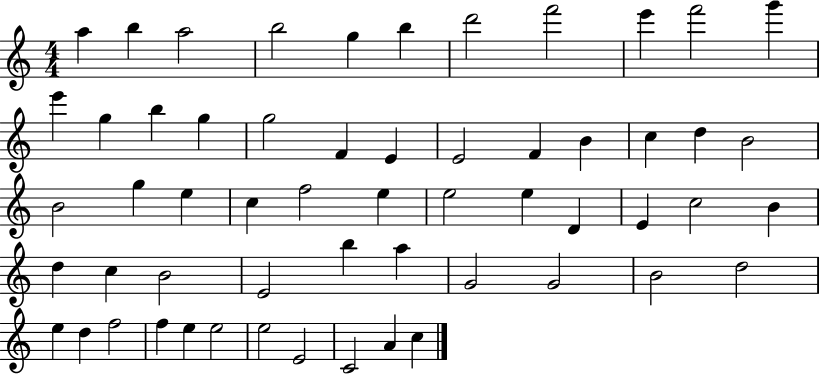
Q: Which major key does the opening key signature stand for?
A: C major